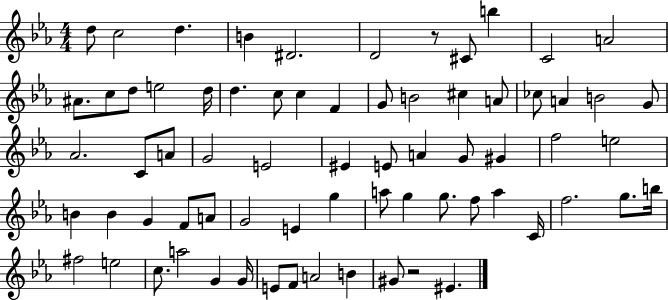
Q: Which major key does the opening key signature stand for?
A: Eb major